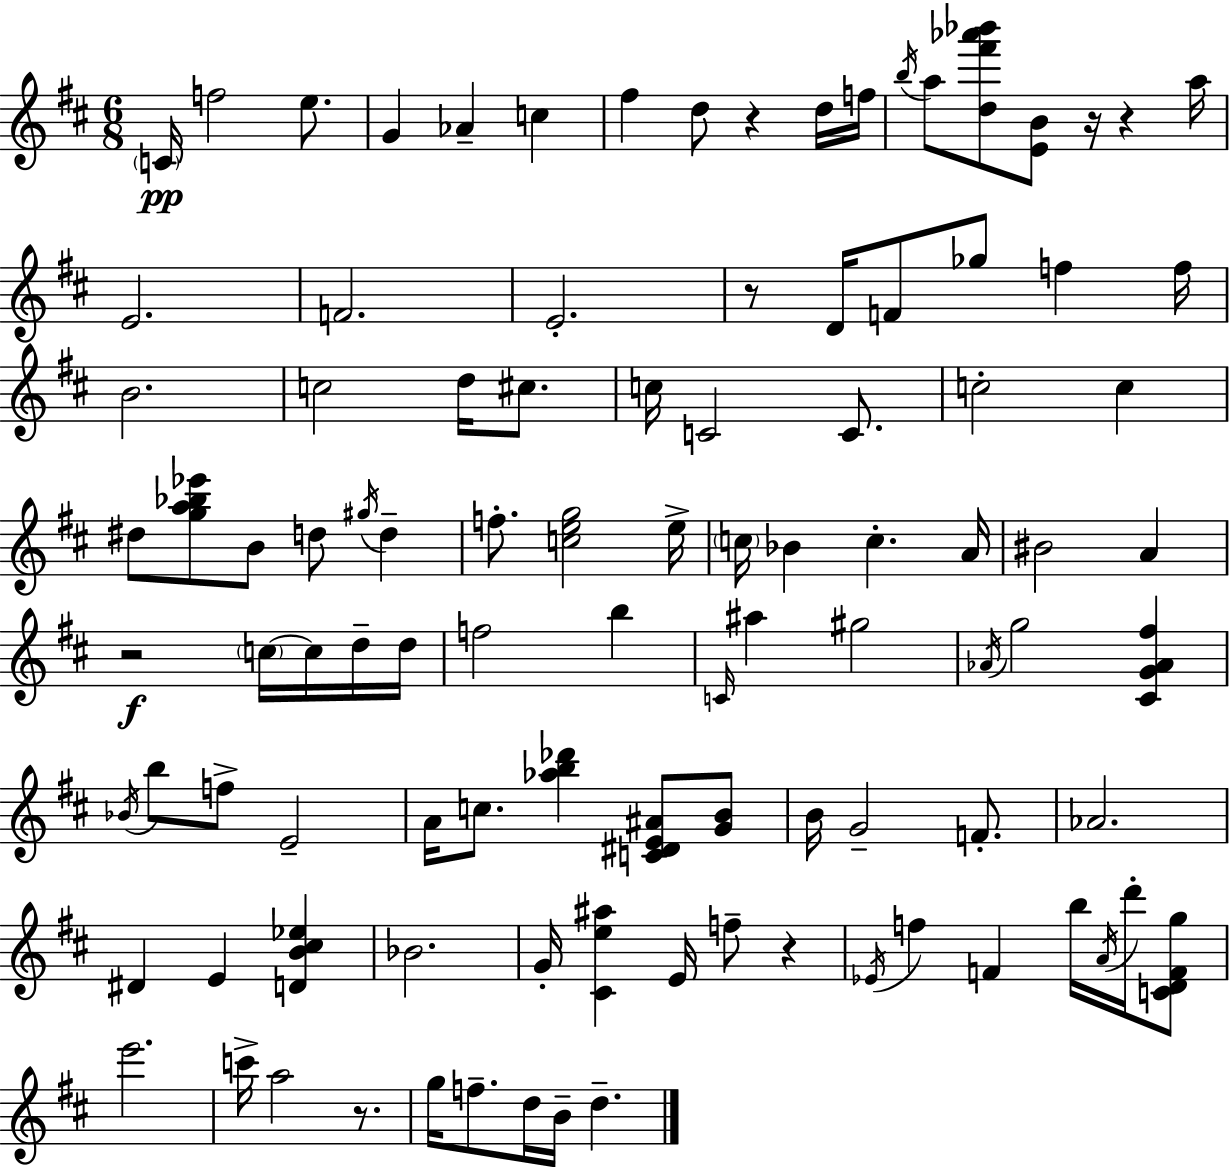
{
  \clef treble
  \numericTimeSignature
  \time 6/8
  \key d \major
  \parenthesize c'16\pp f''2 e''8. | g'4 aes'4-- c''4 | fis''4 d''8 r4 d''16 f''16 | \acciaccatura { b''16 } a''8 <d'' fis''' aes''' bes'''>8 <e' b'>8 r16 r4 a''16 | \break e'2. | f'2. | e'2.-. | r8 d'16 f'8 ges''8 f''4 f''16 | \break b'2. | c''2 d''16 cis''8. | c''16 c'2 c'8. | c''2-. c''4 | \break dis''8 <g'' a'' bes'' ees'''>8 b'8 d''8 \acciaccatura { gis''16 } d''4-- | f''8.-. <c'' e'' g''>2 e''16-> | \parenthesize c''16 bes'4 c''4.-. a'16 | bis'2 a'4 | \break r2\f \parenthesize c''16~ c''16 d''16-- d''16 | f''2 b''4 | \grace { c'16 } ais''4 gis''2 | \acciaccatura { aes'16 } g''2 <cis' g' aes' fis''>4 | \break \acciaccatura { bes'16 } b''8 f''8-> e'2-- | a'16 c''8. <aes'' b'' des'''>4 <c' dis' e' ais'>8 <g' b'>8 | b'16 g'2-- f'8.-. | aes'2. | \break dis'4 e'4 <d' b' cis'' ees''>4 | bes'2. | g'16-. <cis' e'' ais''>4 e'16 f''8-- r4 | \acciaccatura { ees'16 } f''4 f'4 b''16 \acciaccatura { a'16 } d'''16-. <c' d' f' g''>8 | \break e'''2. | c'''16-> a''2 r8. | g''16 f''8.-- d''16 b'16-- d''4.-- | \bar "|."
}